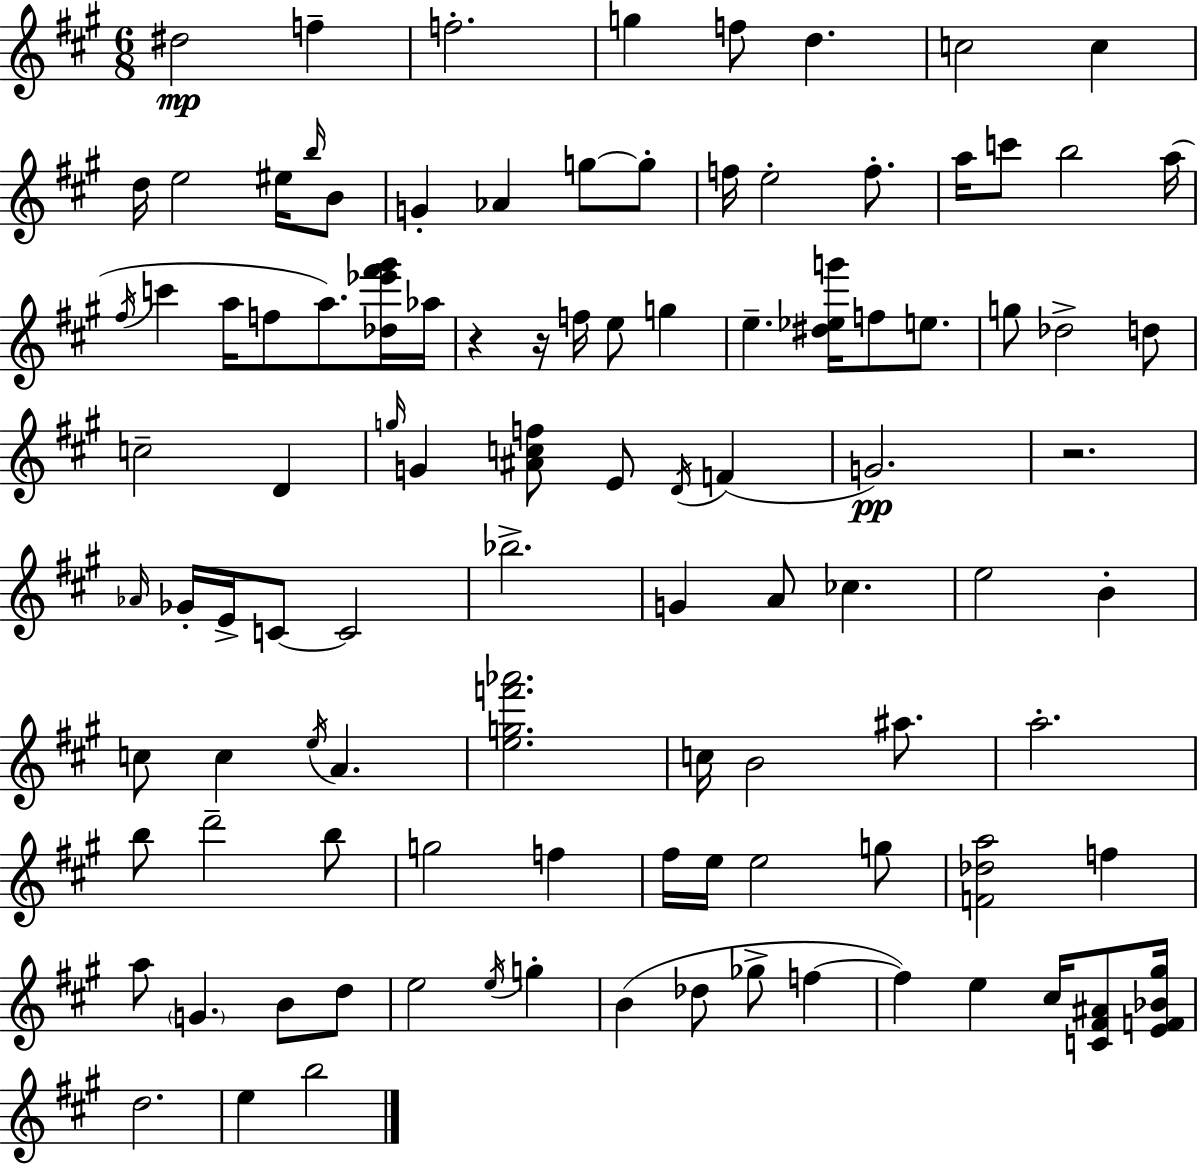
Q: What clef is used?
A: treble